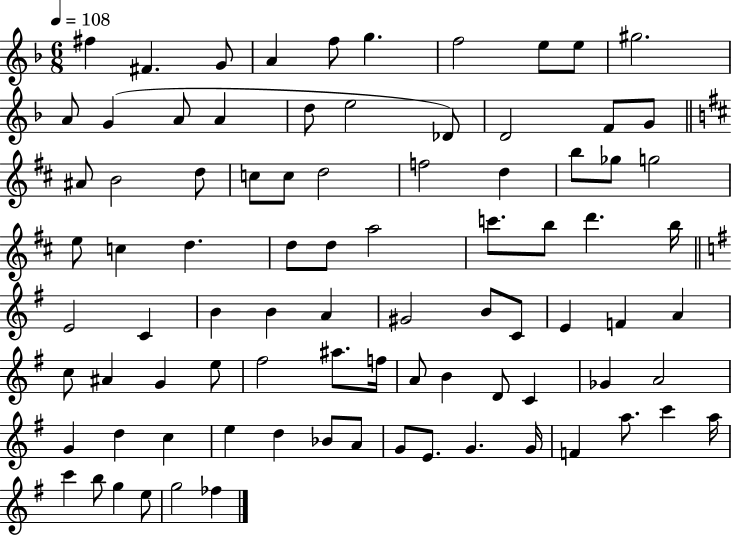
{
  \clef treble
  \numericTimeSignature
  \time 6/8
  \key f \major
  \tempo 4 = 108
  fis''4 fis'4. g'8 | a'4 f''8 g''4. | f''2 e''8 e''8 | gis''2. | \break a'8 g'4( a'8 a'4 | d''8 e''2 des'8) | d'2 f'8 g'8 | \bar "||" \break \key d \major ais'8 b'2 d''8 | c''8 c''8 d''2 | f''2 d''4 | b''8 ges''8 g''2 | \break e''8 c''4 d''4. | d''8 d''8 a''2 | c'''8. b''8 d'''4. b''16 | \bar "||" \break \key g \major e'2 c'4 | b'4 b'4 a'4 | gis'2 b'8 c'8 | e'4 f'4 a'4 | \break c''8 ais'4 g'4 e''8 | fis''2 ais''8. f''16 | a'8 b'4 d'8 c'4 | ges'4 a'2 | \break g'4 d''4 c''4 | e''4 d''4 bes'8 a'8 | g'8 e'8. g'4. g'16 | f'4 a''8. c'''4 a''16 | \break c'''4 b''8 g''4 e''8 | g''2 fes''4 | \bar "|."
}